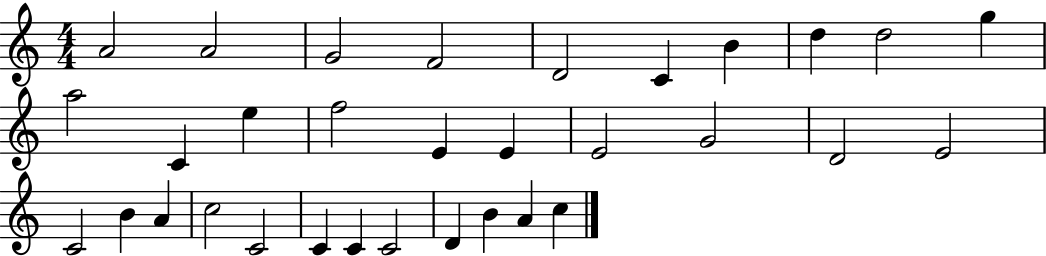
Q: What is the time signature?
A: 4/4